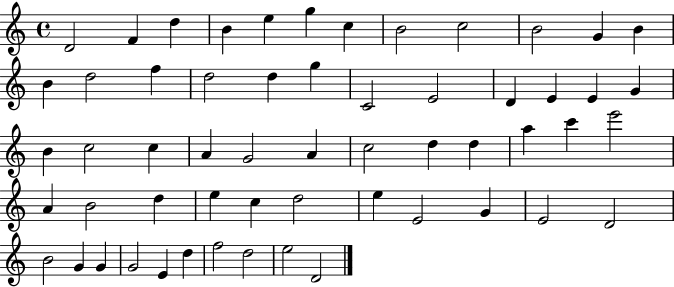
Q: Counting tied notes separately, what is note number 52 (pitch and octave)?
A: E4